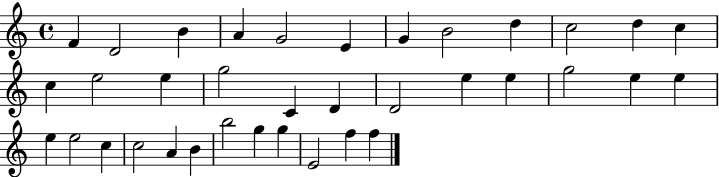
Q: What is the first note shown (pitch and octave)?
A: F4